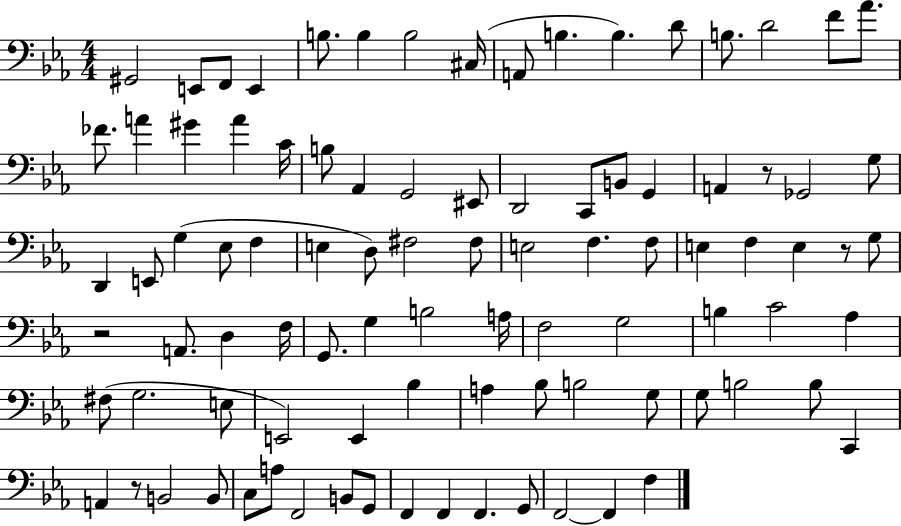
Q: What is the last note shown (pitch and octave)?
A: F3